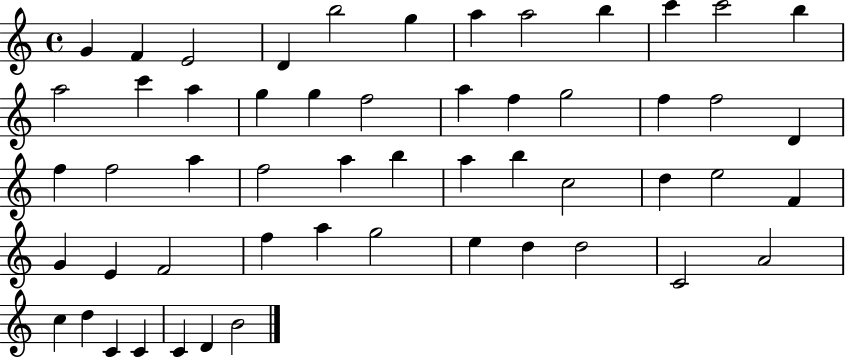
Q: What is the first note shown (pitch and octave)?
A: G4